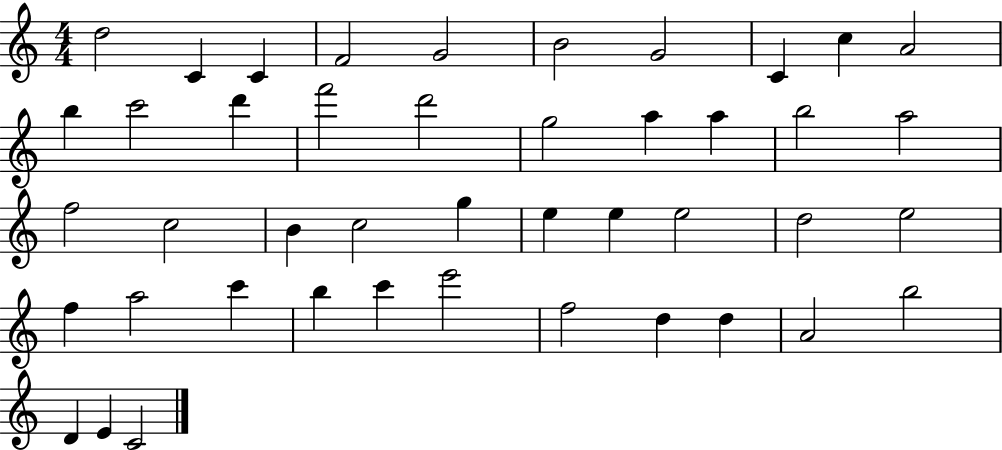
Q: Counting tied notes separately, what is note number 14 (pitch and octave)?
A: F6